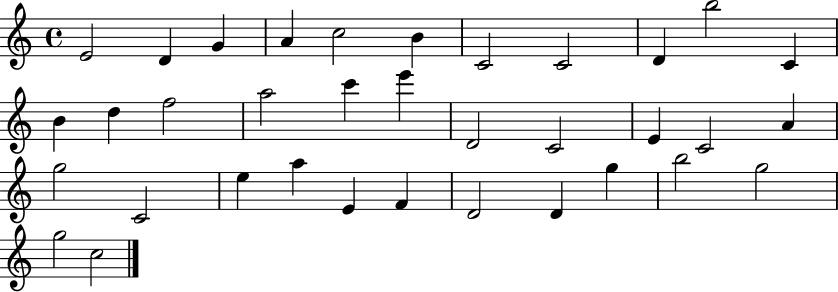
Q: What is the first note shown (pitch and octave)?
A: E4